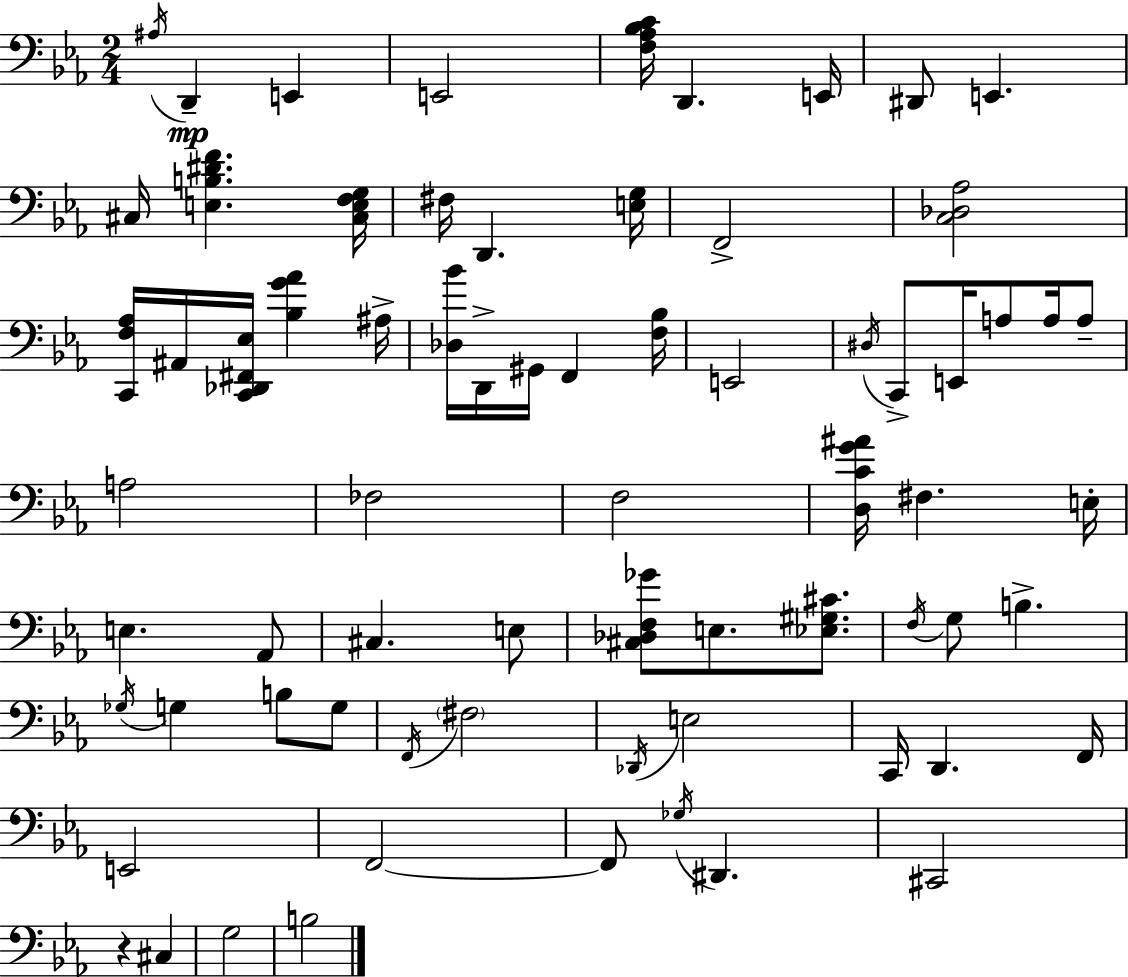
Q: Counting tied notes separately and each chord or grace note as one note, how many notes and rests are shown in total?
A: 71